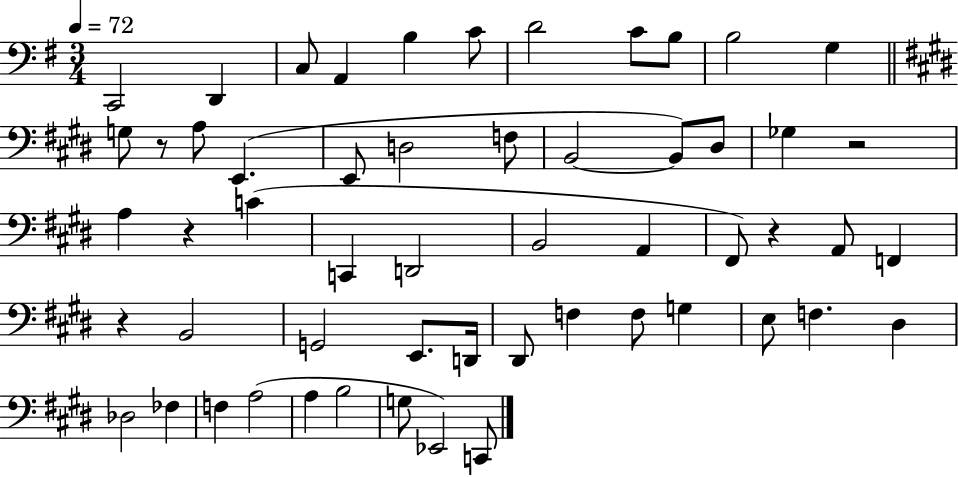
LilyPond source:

{
  \clef bass
  \numericTimeSignature
  \time 3/4
  \key g \major
  \tempo 4 = 72
  c,2 d,4 | c8 a,4 b4 c'8 | d'2 c'8 b8 | b2 g4 | \break \bar "||" \break \key e \major g8 r8 a8 e,4.( | e,8 d2 f8 | b,2~ b,8) dis8 | ges4 r2 | \break a4 r4 c'4( | c,4 d,2 | b,2 a,4 | fis,8) r4 a,8 f,4 | \break r4 b,2 | g,2 e,8. d,16 | dis,8 f4 f8 g4 | e8 f4. dis4 | \break des2 fes4 | f4 a2( | a4 b2 | g8 ees,2) c,8 | \break \bar "|."
}